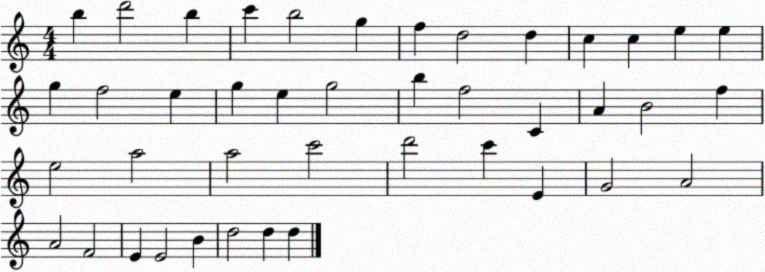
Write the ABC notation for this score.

X:1
T:
M:4/4
L:1/8
K:C
b2 d'4 b2 | c'2 b4 g2 | f2 d4 d2 | c2 c2 e2 e2 |
g2 f4 e2 | g2 e2 g4 | b2 f4 C2 | A2 B4 f2 |
e4 a4 | a4 c'4 | d'4 c'2 E2 | G4 A4 |
A4 F4 | E2 E4 B2 | d4 d2 d2 |]